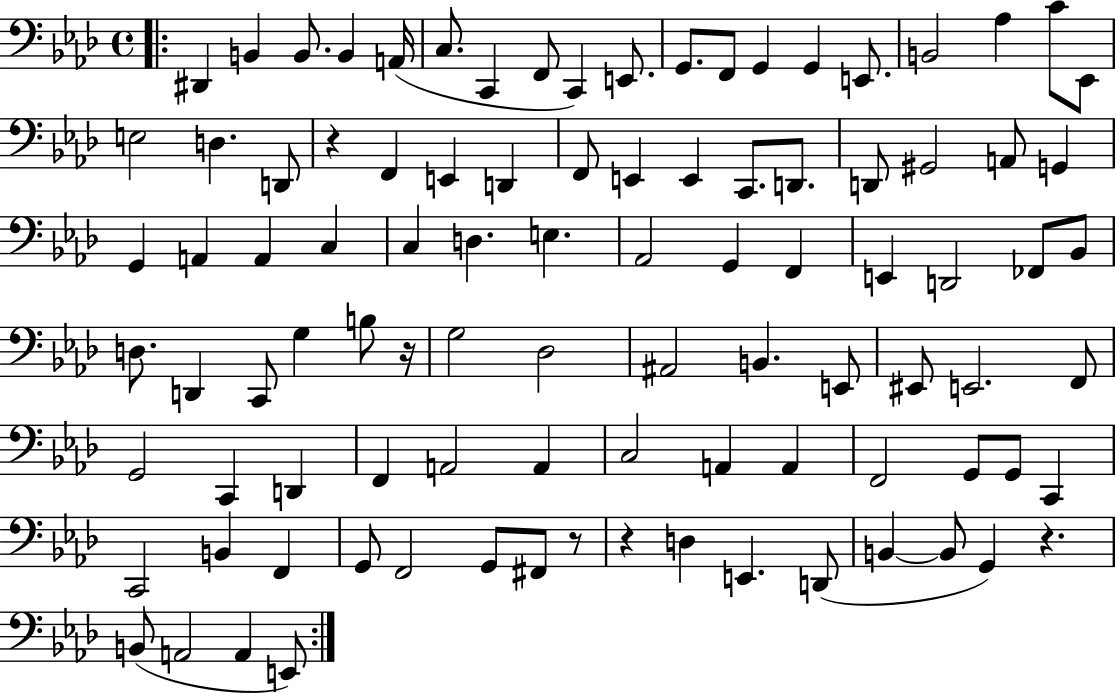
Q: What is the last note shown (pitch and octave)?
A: E2